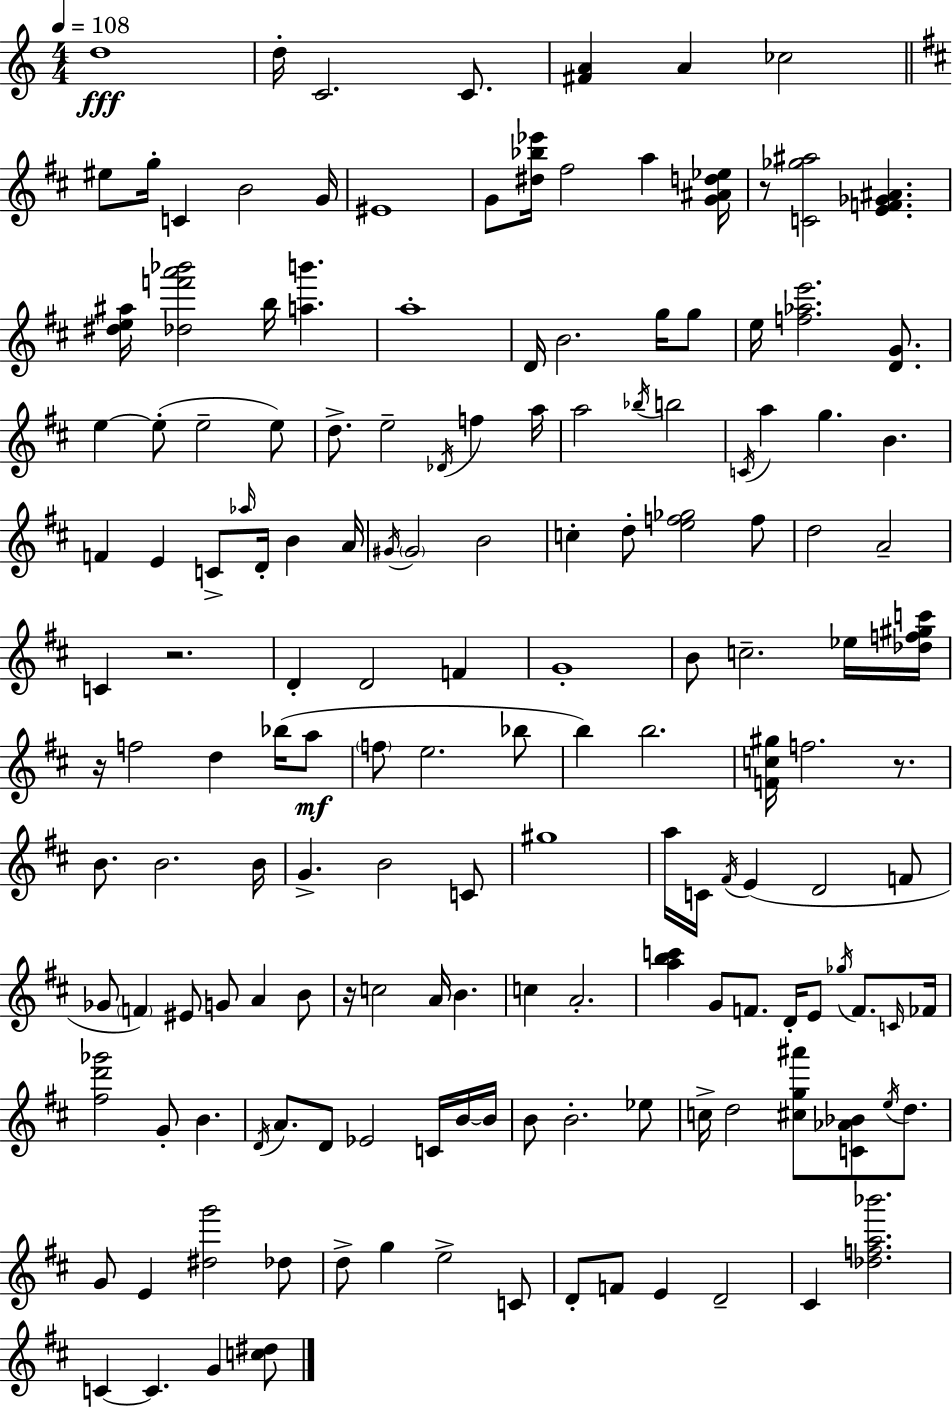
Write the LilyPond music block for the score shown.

{
  \clef treble
  \numericTimeSignature
  \time 4/4
  \key a \minor
  \tempo 4 = 108
  d''1\fff | d''16-. c'2. c'8. | <fis' a'>4 a'4 ces''2 | \bar "||" \break \key d \major eis''8 g''16-. c'4 b'2 g'16 | eis'1 | g'8 <dis'' bes'' ees'''>16 fis''2 a''4 <g' ais' d'' ees''>16 | r8 <c' ges'' ais''>2 <e' f' ges' ais'>4. | \break <dis'' e'' ais''>16 <des'' f''' a''' bes'''>2 b''16 <a'' b'''>4. | a''1-. | d'16 b'2. g''16 g''8 | e''16 <f'' aes'' e'''>2. <d' g'>8. | \break e''4~ e''8-.( e''2-- e''8) | d''8.-> e''2-- \acciaccatura { des'16 } f''4 a''16 | a''2 \acciaccatura { bes''16 } b''2 | \acciaccatura { c'16 } a''4 g''4. b'4. | \break f'4 e'4 c'8-> \grace { aes''16 } d'16-. b'4 a'16 | \acciaccatura { gis'16 } \parenthesize gis'2 b'2 | c''4-. d''8-. <e'' f'' ges''>2 f''8 | d''2 a'2-- | \break c'4 r2. | d'4-. d'2 f'4 | g'1-. | b'8 c''2.-- ees''16 <des'' f'' gis'' c'''>16 | \break r16 f''2 d''4 bes''16( a''8\mf | \parenthesize f''8 e''2. bes''8 | b''4) b''2. | <f' c'' gis''>16 f''2. r8. | \break b'8. b'2. b'16 | g'4.-> b'2 c'8 | gis''1 | a''16 c'16 \acciaccatura { fis'16 } e'4( d'2 f'8 | \break ges'8 \parenthesize f'4) eis'8 g'8 a'4 b'8 | r16 c''2 a'16 b'4. | c''4 a'2.-. | <a'' b'' c'''>4 g'8 f'8. d'16-. e'8 \acciaccatura { ges''16 } f'8. \grace { c'16 } fes'16 | \break <fis'' d''' ges'''>2 g'8-. b'4. | \acciaccatura { d'16 } a'8. d'8 ees'2 c'16 b'16~ b'16 | b'8 b'2.-. ees''8 | c''16-> d''2 <cis'' g'' ais'''>8 <c' aes' bes'>8 \acciaccatura { e''16 } d''8. | \break g'8 e'4 <dis'' g'''>2 des''8 | d''8-> g''4 e''2-> c'8 | d'8-. f'8 e'4 d'2-- | cis'4 <des'' f'' a'' bes'''>2. | \break c'4~ c'4. g'4 <c'' dis''>8 | \bar "|."
}